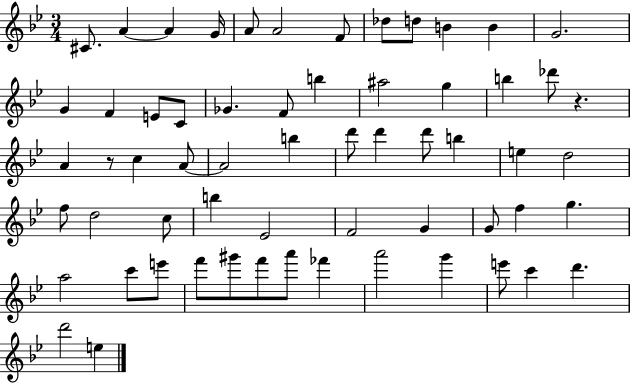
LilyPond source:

{
  \clef treble
  \numericTimeSignature
  \time 3/4
  \key bes \major
  cis'8. a'4~ a'4 g'16 | a'8 a'2 f'8 | des''8 d''8 b'4 b'4 | g'2. | \break g'4 f'4 e'8 c'8 | ges'4. f'8 b''4 | ais''2 g''4 | b''4 des'''8 r4. | \break a'4 r8 c''4 a'8~ | a'2 b''4 | d'''8 d'''4 d'''8 b''4 | e''4 d''2 | \break f''8 d''2 c''8 | b''4 ees'2 | f'2 g'4 | g'8 f''4 g''4. | \break a''2 c'''8 e'''8 | f'''8 gis'''8 f'''8 a'''8 fes'''4 | a'''2 g'''4 | e'''8 c'''4 d'''4. | \break d'''2 e''4 | \bar "|."
}